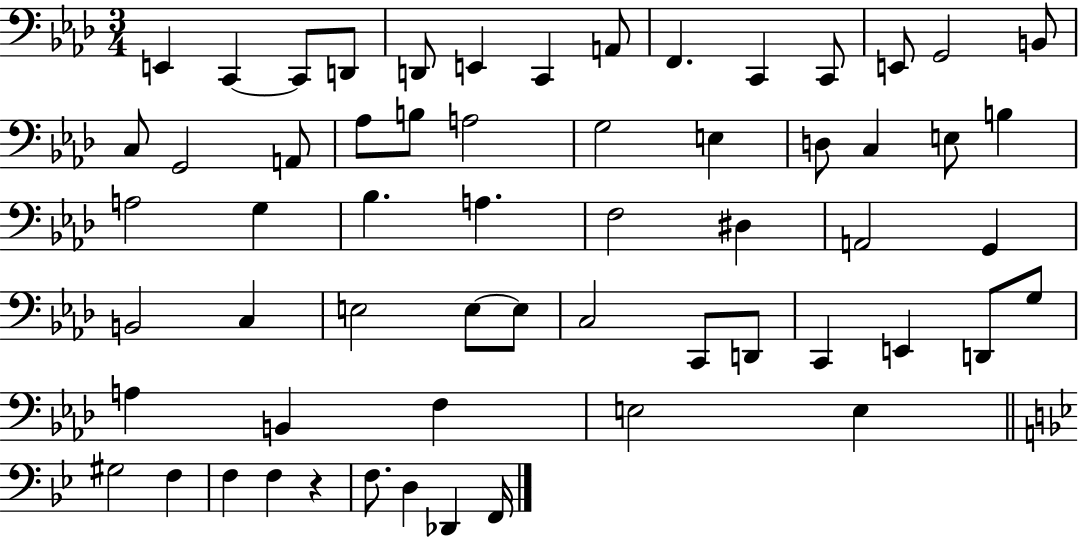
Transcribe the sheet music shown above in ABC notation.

X:1
T:
M:3/4
L:1/8
K:Ab clef=bass
=E,,2 C,,2- C,, =D,, | =D,, =E,,2 C,,2 =A,, | F,,3 C,,2 C,, | =E,, G,,4 =B,, |
C, G,,4 =A,, | A, =B, =A,4 | G,4 =E,2 | =D, C,2 =E, =B,2 |
=A,4 G,2 | B,3 =A,3 | F,4 ^D,2 | =A,,4 G,,2 |
=B,,4 C,2 | =E,4 =E,- =E, | C,4 C,, =D,, | C,,2 =E,,2 =D,, G, |
=A,2 =B,,2 F,2 | =E,4 =E,2 ||
K:Bb clef=bass
^G,4 F,2 | F,2 F,2 z2 | F,3/2 D,2 _D,,2 F,,/2 |]